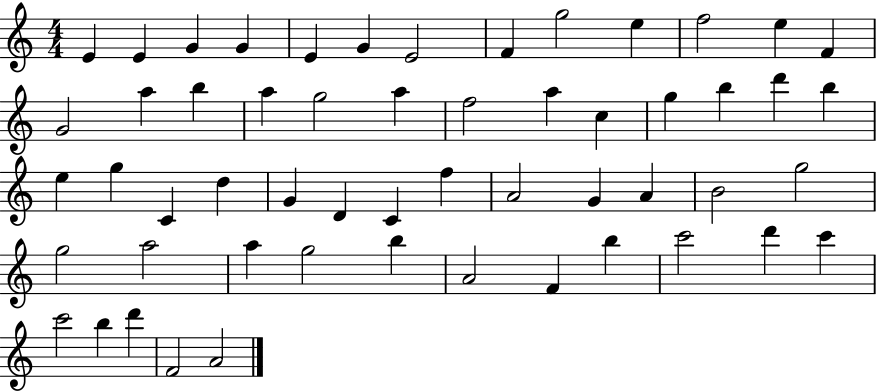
E4/q E4/q G4/q G4/q E4/q G4/q E4/h F4/q G5/h E5/q F5/h E5/q F4/q G4/h A5/q B5/q A5/q G5/h A5/q F5/h A5/q C5/q G5/q B5/q D6/q B5/q E5/q G5/q C4/q D5/q G4/q D4/q C4/q F5/q A4/h G4/q A4/q B4/h G5/h G5/h A5/h A5/q G5/h B5/q A4/h F4/q B5/q C6/h D6/q C6/q C6/h B5/q D6/q F4/h A4/h